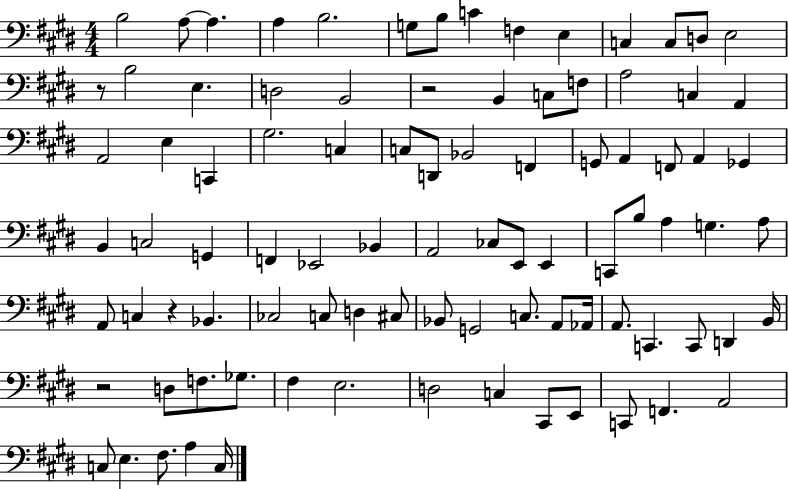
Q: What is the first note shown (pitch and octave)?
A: B3